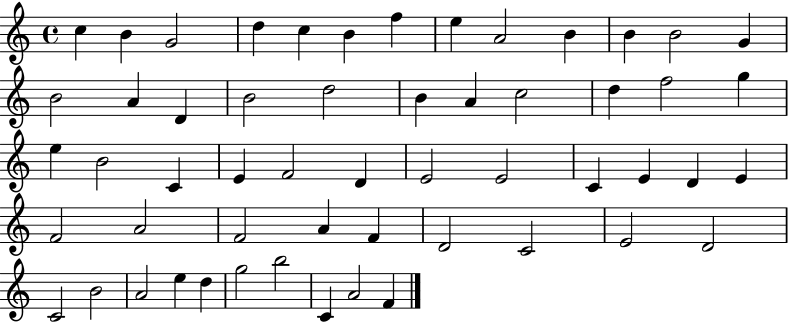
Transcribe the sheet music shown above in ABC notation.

X:1
T:
M:C
L:1/8
K:C
c2 B2 G4 | d2 c2 B2 f2 | e2 A4 B2 | B2 B4 G2 |
B4 A2 D2 | B4 d4 | B2 A2 c4 | d2 f4 g2 |
e2 B4 C2 | E2 F4 D2 | E4 E4 | C2 E2 D2 E2 |
F4 A4 | F4 A2 F2 | D4 C4 | E4 D4 |
C4 B4 | A4 e2 d2 | g4 b4 | C2 A4 F2 |]